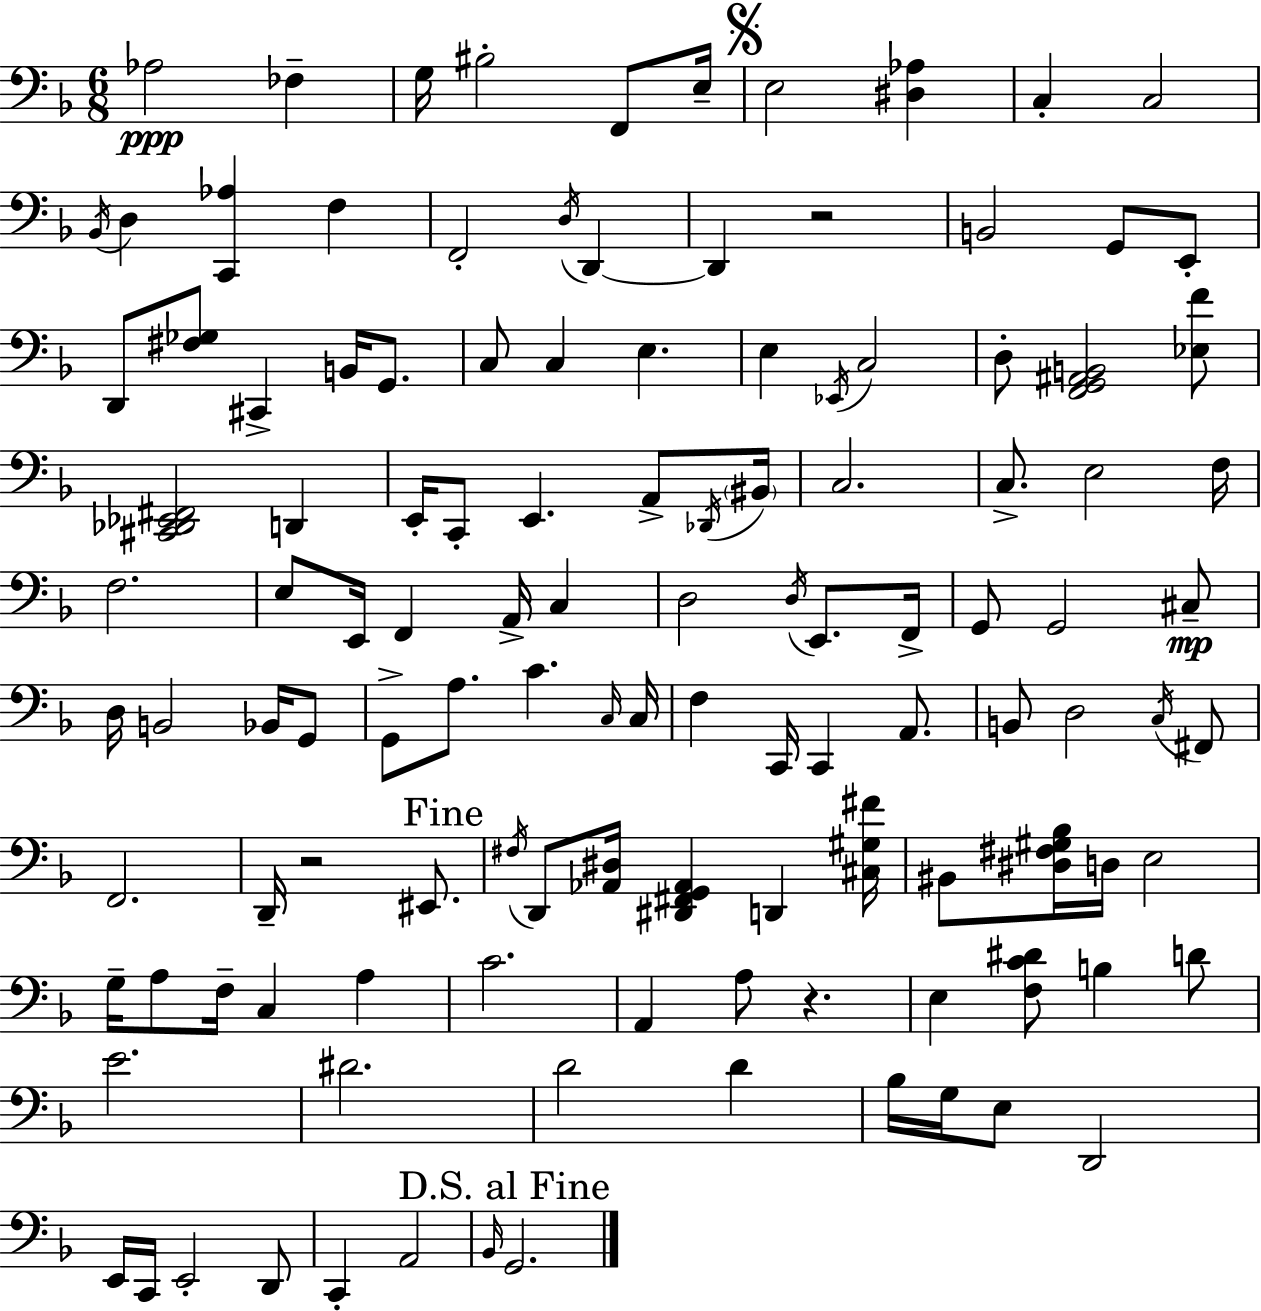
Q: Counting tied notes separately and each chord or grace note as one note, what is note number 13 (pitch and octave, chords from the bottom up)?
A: [C2,Ab3]